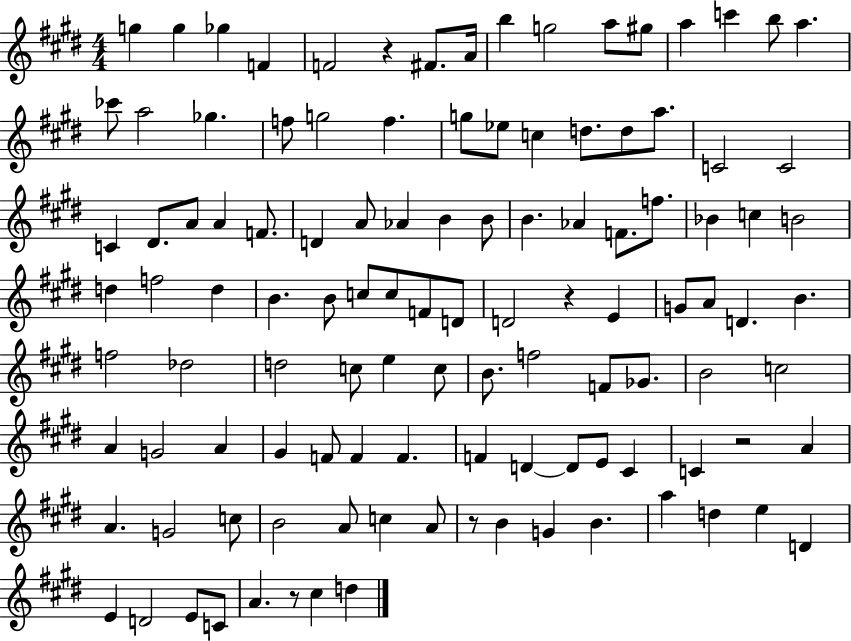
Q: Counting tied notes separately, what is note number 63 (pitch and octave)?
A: Db5